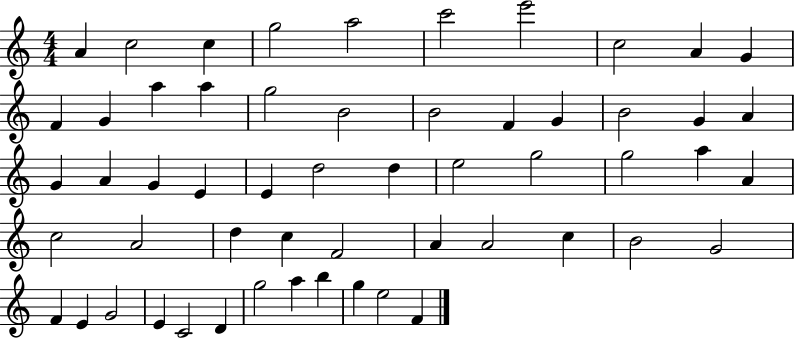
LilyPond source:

{
  \clef treble
  \numericTimeSignature
  \time 4/4
  \key c \major
  a'4 c''2 c''4 | g''2 a''2 | c'''2 e'''2 | c''2 a'4 g'4 | \break f'4 g'4 a''4 a''4 | g''2 b'2 | b'2 f'4 g'4 | b'2 g'4 a'4 | \break g'4 a'4 g'4 e'4 | e'4 d''2 d''4 | e''2 g''2 | g''2 a''4 a'4 | \break c''2 a'2 | d''4 c''4 f'2 | a'4 a'2 c''4 | b'2 g'2 | \break f'4 e'4 g'2 | e'4 c'2 d'4 | g''2 a''4 b''4 | g''4 e''2 f'4 | \break \bar "|."
}